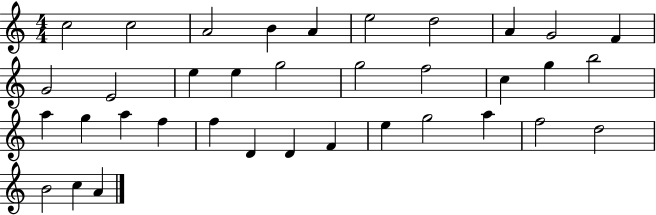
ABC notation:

X:1
T:
M:4/4
L:1/8
K:C
c4 c4 | A4 B2 A2 | e4 d4 | A2 G4 F2 |
G4 E4 | e2 e2 g4 | g4 f4 | c2 g2 b4 |
a2 g2 a2 f2 | f2 D2 D2 F2 | e2 g4 a2 | f4 d4 |
B4 c2 A2 |]